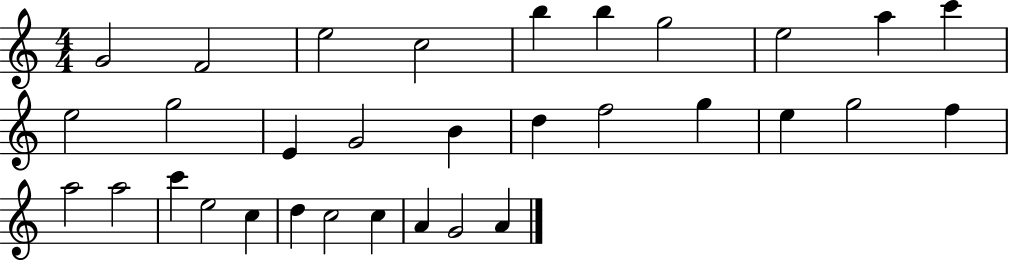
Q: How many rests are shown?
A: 0